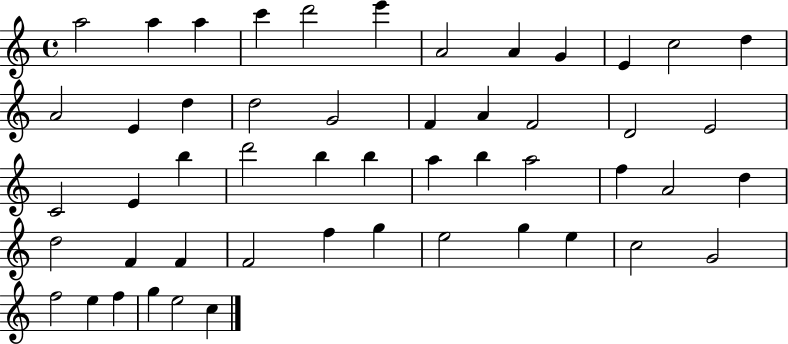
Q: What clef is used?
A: treble